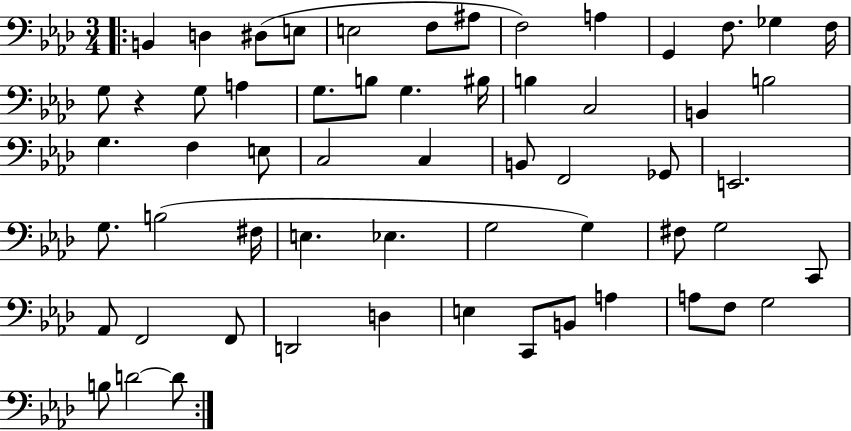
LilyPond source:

{
  \clef bass
  \numericTimeSignature
  \time 3/4
  \key aes \major
  \repeat volta 2 { \bar ".|:" b,4 d4 dis8( e8 | e2 f8 ais8 | f2) a4 | g,4 f8. ges4 f16 | \break g8 r4 g8 a4 | g8. b8 g4. bis16 | b4 c2 | b,4 b2 | \break g4. f4 e8 | c2 c4 | b,8 f,2 ges,8 | e,2. | \break g8. b2( fis16 | e4. ees4. | g2 g4) | fis8 g2 c,8 | \break aes,8 f,2 f,8 | d,2 d4 | e4 c,8 b,8 a4 | a8 f8 g2 | \break b8 d'2~ d'8 | }
}